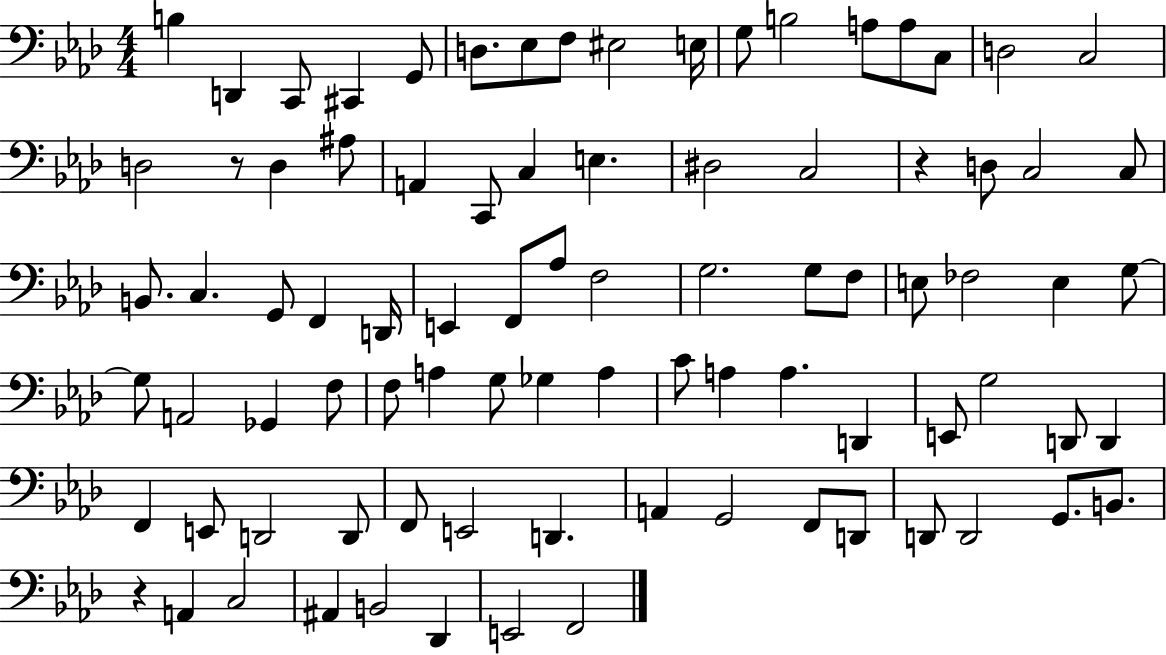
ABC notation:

X:1
T:
M:4/4
L:1/8
K:Ab clef=bass
=B,2 =D,,2 C,, ^C,,2 G,, | =D,3/2 E, F, ^E,4 =E,/2 | G, =B,4 =A, =A, C, | =D,4 C,4 |
=D,4 z =D,2 ^A, | =A,,2 C,, C,2 =E,3 | ^D,4 C,4 | z2 =D, C,4 C, |
=B,,3/2 C,3 G,, F,,2 =D,,/2 | =E,,2 F,, A, F,4 | G,6 G, F, | =E, _F,4 =E,2 G,- |
G, =A,,4 _G,,2 F, | F, =A,2 G, _G,2 =A,2 | C =A,2 =A,3 =D,,2 | =E,, G,4 =D,, =D,,2 |
F,,2 =E,, =D,,4 =D,, | F,, =E,,4 =D,,3 | =A,,2 G,,4 F,, =D,, | =D,, =D,,4 G,,3/2 =B,,3/2 |
z2 =A,,2 C,4 | ^A,,2 =B,,4 D,,2 | =E,,4 F,,4 |]